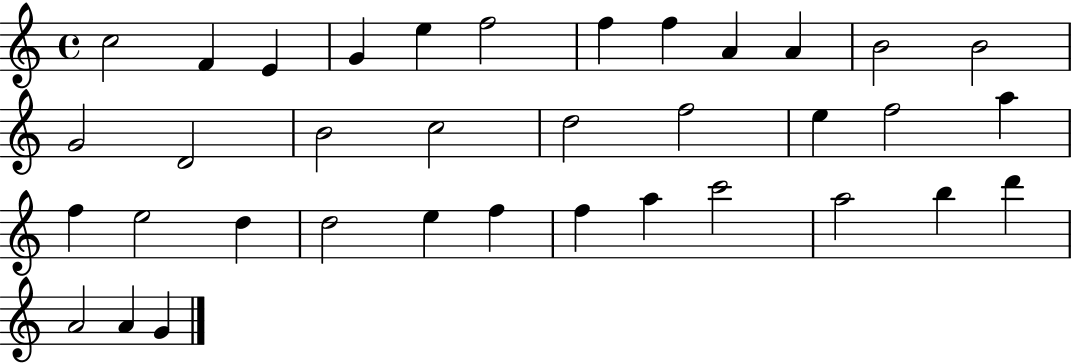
{
  \clef treble
  \time 4/4
  \defaultTimeSignature
  \key c \major
  c''2 f'4 e'4 | g'4 e''4 f''2 | f''4 f''4 a'4 a'4 | b'2 b'2 | \break g'2 d'2 | b'2 c''2 | d''2 f''2 | e''4 f''2 a''4 | \break f''4 e''2 d''4 | d''2 e''4 f''4 | f''4 a''4 c'''2 | a''2 b''4 d'''4 | \break a'2 a'4 g'4 | \bar "|."
}